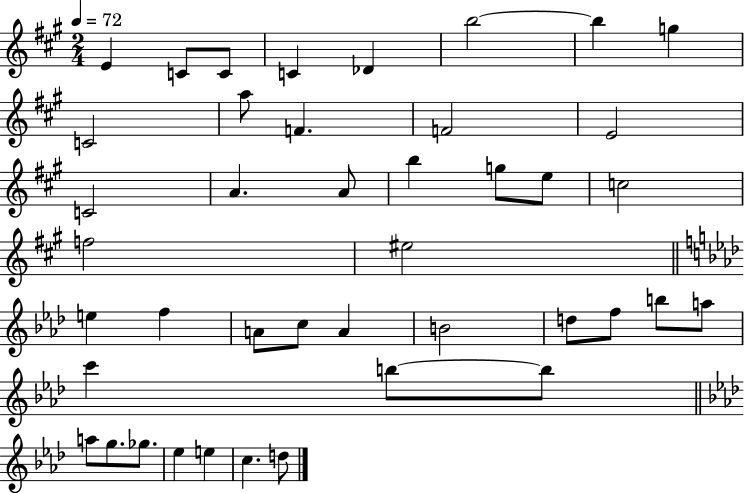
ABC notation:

X:1
T:
M:2/4
L:1/8
Q:1/4=72
K:A
E2 =C =C | =C2 _D2 | b4- | b2 =g2 |
=C4 | a =F3 | =F4 | E4 |
=C4 | A3 A | b2 =g e | =c4 |
=f4 | ^e4 ||
K:Ab
=e2 f2 | =A c =A2 | =B4 | =d f =b =a |
c'2 =b- =b ||
K:Ab
=a g3/2 _g3/2 | e2 =e2 | c3 =d |]